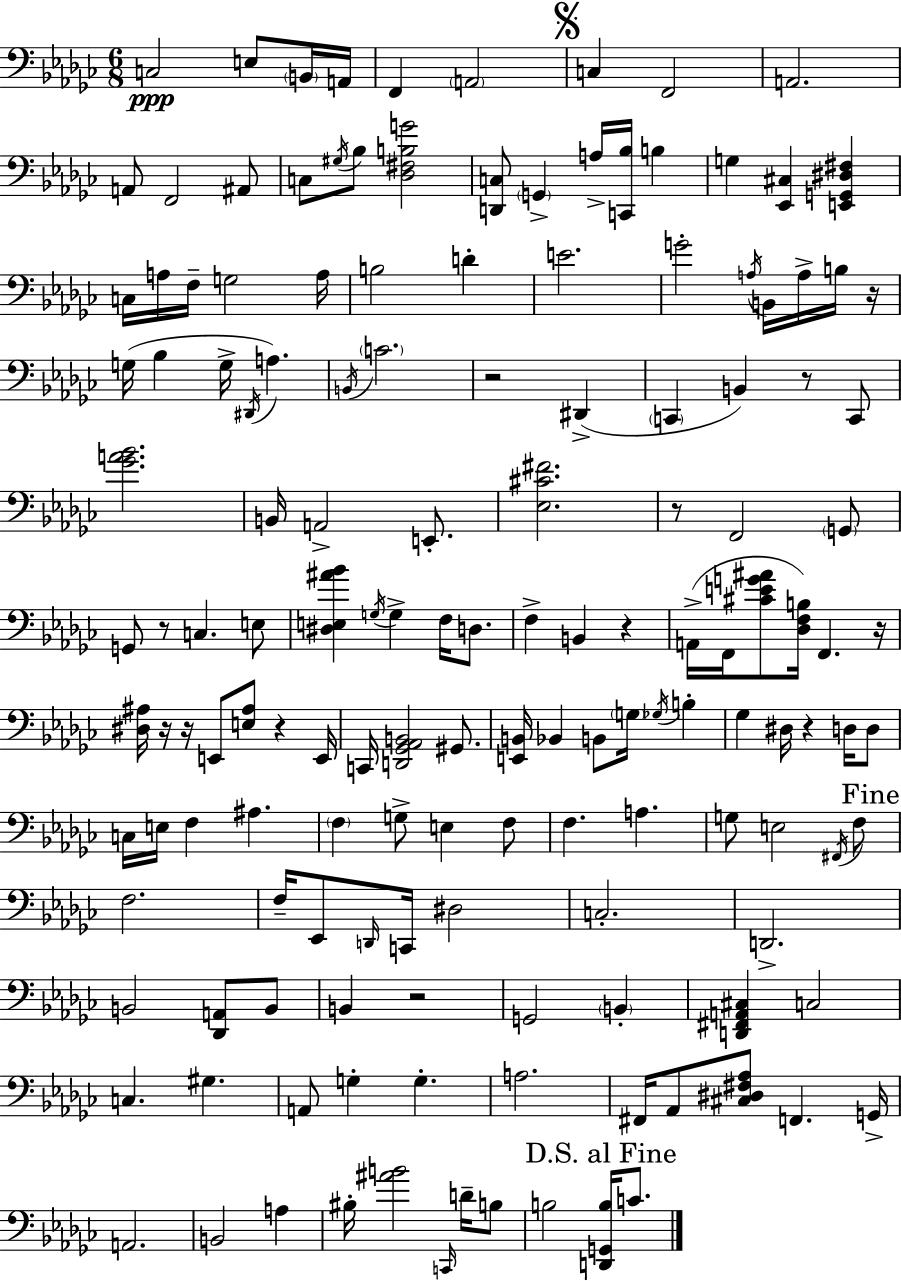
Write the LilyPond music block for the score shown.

{
  \clef bass
  \numericTimeSignature
  \time 6/8
  \key ees \minor
  c2\ppp e8 \parenthesize b,16 a,16 | f,4 \parenthesize a,2 | \mark \markup { \musicglyph "scripts.segno" } c4 f,2 | a,2. | \break a,8 f,2 ais,8 | c8 \acciaccatura { gis16 } bes8 <des fis b g'>2 | <d, c>8 \parenthesize g,4-> a16-> <c, bes>16 b4 | g4 <ees, cis>4 <e, g, dis fis>4 | \break c16 a16 f16-- g2 a16 | b2 d'4-. | e'2. | g'2-. \acciaccatura { a16 } b,16 a16-> b16 r16 | \break g16( bes4 g16-> \acciaccatura { dis,16 } a4.) | \acciaccatura { b,16 } \parenthesize c'2. | r2 dis,4->( | \parenthesize c,4 b,4) r8 c,8 | \break <ges' a' bes'>2. | b,16 a,2-> e,8.-. | <ees cis' fis'>2. | r8 f,2 \parenthesize g,8 | \break g,8 r8 c4. e8 | <dis e ais' bes'>4 \acciaccatura { g16 } g4-> f16 d8. | f4-> b,4 r4 | a,16->( f,16 <cis' e' g' ais'>8 <des f b>16) f,4. r16 | \break <dis ais>16 r16 r16 e,8 <e ais>8 r4 e,16 | c,16 <d, ges, aes, b,>2 gis,8. | <e, b,>16 bes,4 b,8 \parenthesize g16 \acciaccatura { ges16 } b4-. | ges4 dis16 r4 d16 d8 | \break c16 e16 f4 ais4. | \parenthesize f4 g8-> e4 f8 | f4. a4. | g8 e2 \acciaccatura { fis,16 } f8 | \break \once \override Score.RehearsalMark.break-visibility = #begin-of-line-invisible \once \override Score.RehearsalMark.self-alignment-X = #RIGHT \mark "Fine" f2. | f16-- ees,8 \grace { d,16 } c,16 dis2 | c2.-. | d,2.-> | \break b,2 <des, a,>8 b,8 | b,4 r2 | g,2 \parenthesize b,4-. | <d, fis, a, cis>4 c2 | \break c4. gis4. | a,8 g4-. g4.-. | a2. | fis,16 aes,8 <cis dis fis aes>8 f,4. g,16-> | \break a,2. | b,2 a4 | bis16-. <ais' b'>2 \grace { c,16 } d'16-- b8 | b2 <d, g, b>16 c'8. | \break \once \override Score.RehearsalMark.break-visibility = #begin-of-line-invisible \once \override Score.RehearsalMark.self-alignment-X = #RIGHT \mark "D.S. al Fine" \bar "|."
}